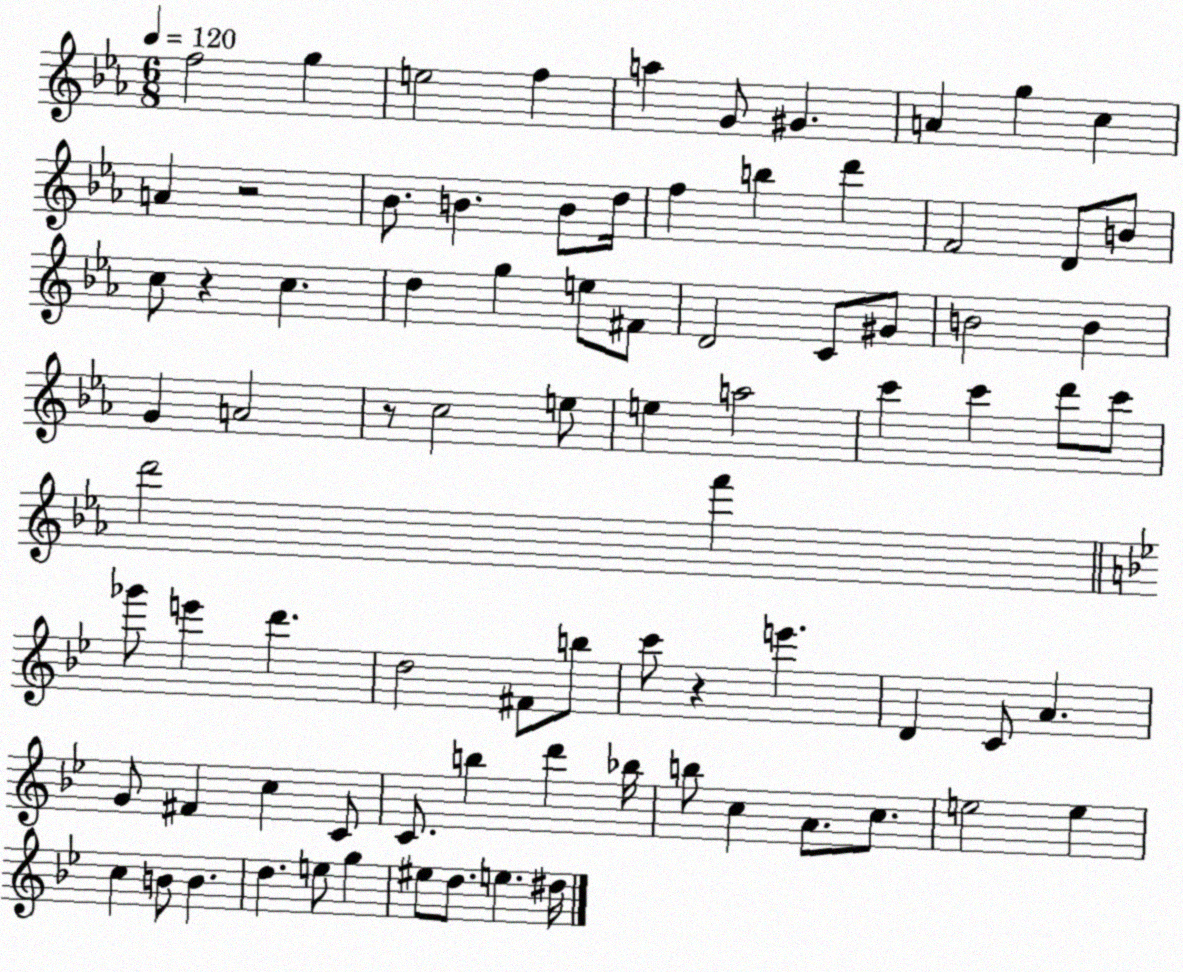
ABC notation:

X:1
T:
M:6/8
L:1/8
Q:1/4=120
K:Eb
f4 g2 | =e4 f2 | =a2 G ^G3 | =A2 g2 c2 |
=A2 z4 | B3/2 =B3 =B d/2 | f2 =b2 d'2 | F4 D =B |
c z2 c3 | d2 g2 =e ^F | D4 C ^G | =B4 =B2 |
G2 =A4 | z c4 =e | =e2 =a4 | c'2 c'2 d' c' |
d'4 f'2 ||
K:Gm
_g' =e'2 d'3 | d4 ^F =b | c' z2 =e'3 | D2 C A3 |
G ^F2 c2 C | C3/2 =b2 d'2 _b/2 | =b c2 A3/2 c3/2 | =e4 =e2 |
c2 =B =B3 | d3 =e g2 | ^e d3/2 =e3 ^d/2 |]